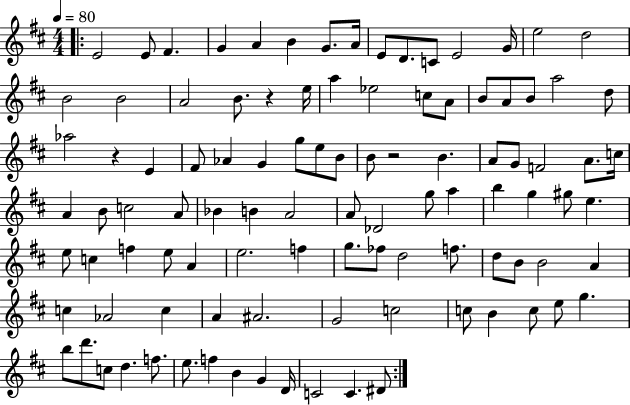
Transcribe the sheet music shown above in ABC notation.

X:1
T:
M:4/4
L:1/8
Q:1/4=80
K:D
|: E4 E F3 | G2 A2 B2 G3/2 A/2 | E D3/2 =C E4 G/2 | e4 d4 |
B4 B4 | A4 B3/2 z2 e/2 | a2 _e4 =c A | B A B a4 d |
_a4 z2 E2 | F _A2 G2 g e B | B z4 B3 | A G =F4 A3/2 =c/2 |
A2 B =c4 A | _B2 =B2 A4 | A _D4 g a2 | b2 g2 ^g e3 |
e =c2 =f2 e A2 | e6 =f2 | g3/2 _f d4 =f3/2 | d B B4 A2 |
=c2 _A4 =c2 | A2 ^A6 | G4 =c4 | =c B2 =c e g3 |
b d'3/2 =c d3 =f3/2 | e3/2 =f2 B2 G2 D/2 | =C4 =C3 ^D :|